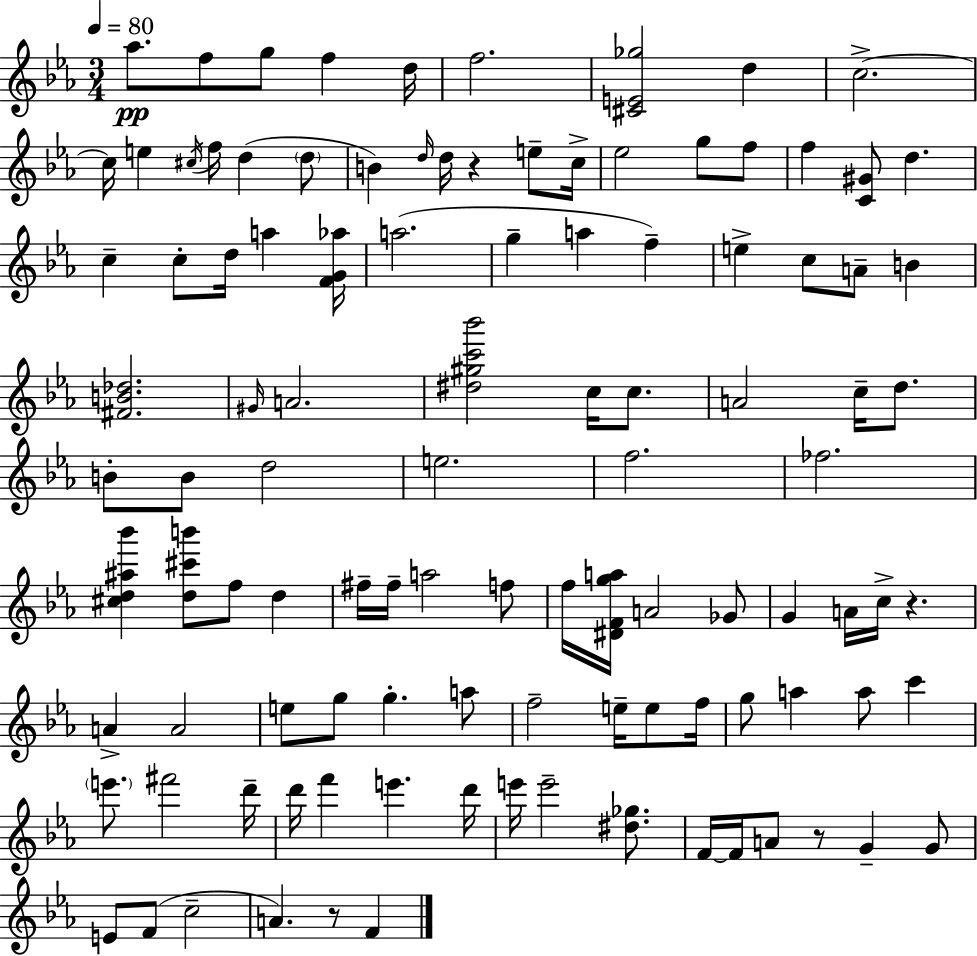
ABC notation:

X:1
T:
M:3/4
L:1/8
Q:1/4=80
K:Eb
!pp!a3/2 f g f2 d/2 | f6 | [^C=E_g]4 d2 | !accent!c6- |
c/2 =e2 {/^c/2} f/2 (d2 d | =B2) {d/2} d/2 z2 !tenuto!=e !accent!c/2 | e4 g f | f2 [C^G] d3 |
!tenuto!c2 .c d/2 =a2 [FG_a]/2 | (=a6 | !tenuto!g2 =a2 !tenuto!f2) | !accent!=e2 c !tenuto!=A =B2 |
[^F=B_d]6 | {^G/2} =A6 | [^d^gc'b']4 c/2 c3/2 | =A4 !tenuto!c/2 d3/2 |
.=B =B d4 | =e6 | f6 | _f6 |
[^cd^ab']2 [d^c'=b'] f d2 | !tenuto!^f/2 !tenuto!^f/2 =a4 =f | f/2 [^DFg=a]/2 =A4 _G | G2 =A/2 !accent!c/2 z3 |
!accent!=A2 =A4 | =e g .g3 =a | !tenuto!f4 !tenuto!=e/2 =e f/2 | g =a2 =a c'2 |
=e'3/2 ^f'4 !tenuto!d'/2 | d'/2 f'2 =e'3 d'/2 | =e'/2 !tenuto!=e'4 [^d_g]3/2 | F/2- F/2 =A z !tenuto!G2 G |
=E (F !tenuto!c4 | =A3) z F2 |]